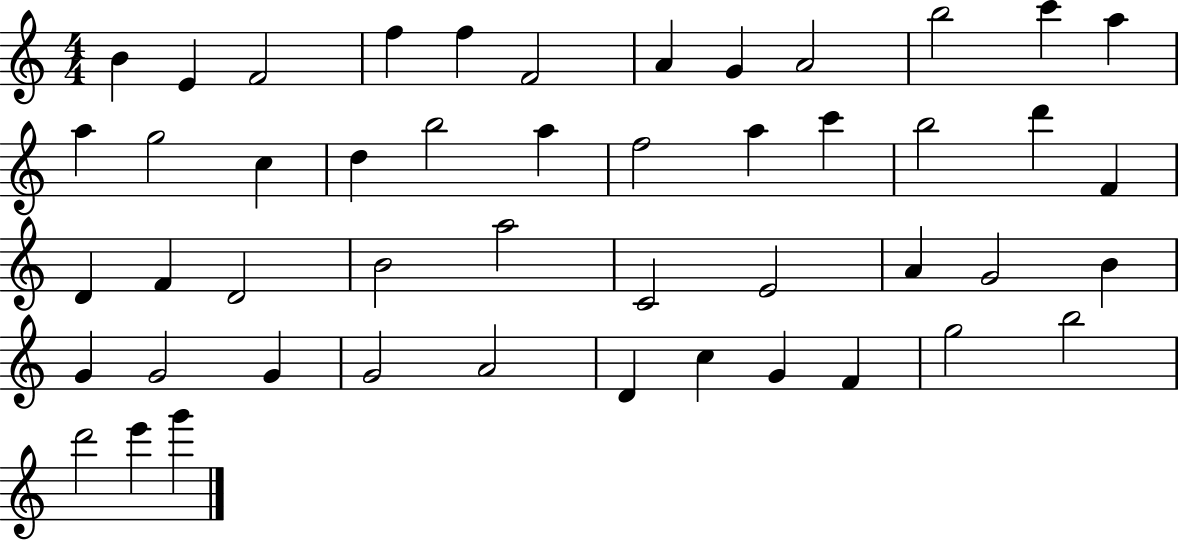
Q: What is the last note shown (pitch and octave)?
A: G6